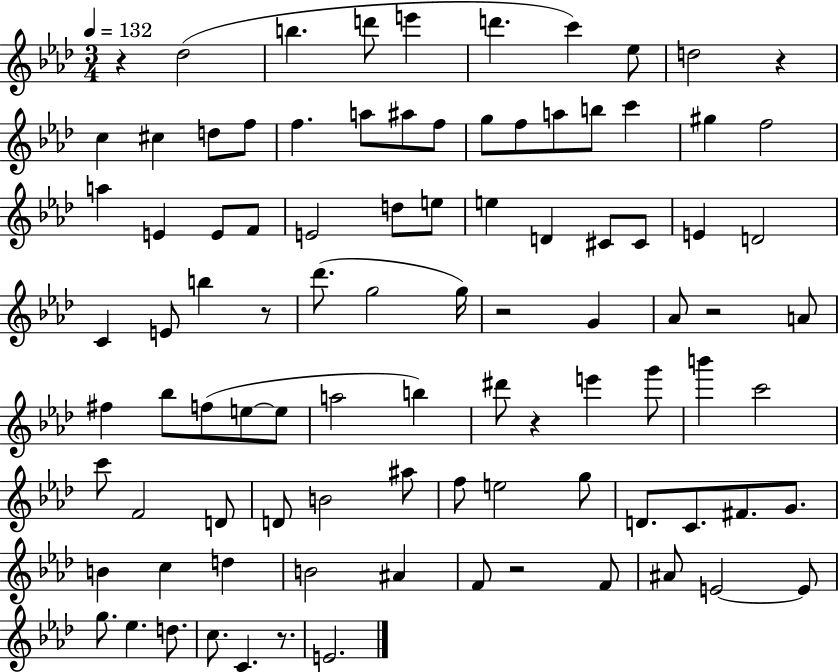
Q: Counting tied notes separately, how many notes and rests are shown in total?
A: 94